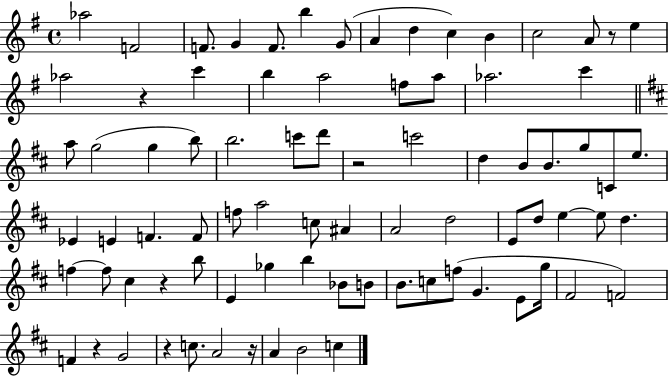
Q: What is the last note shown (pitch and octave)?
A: C5